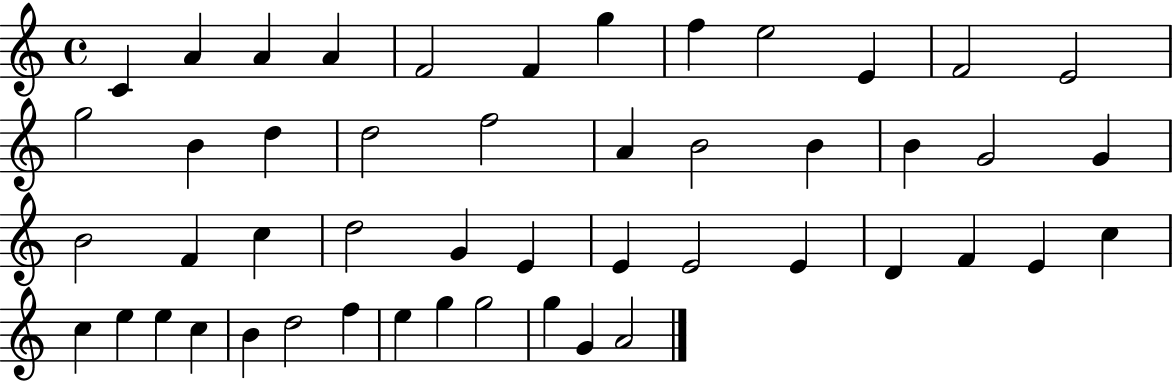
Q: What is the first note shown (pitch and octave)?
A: C4